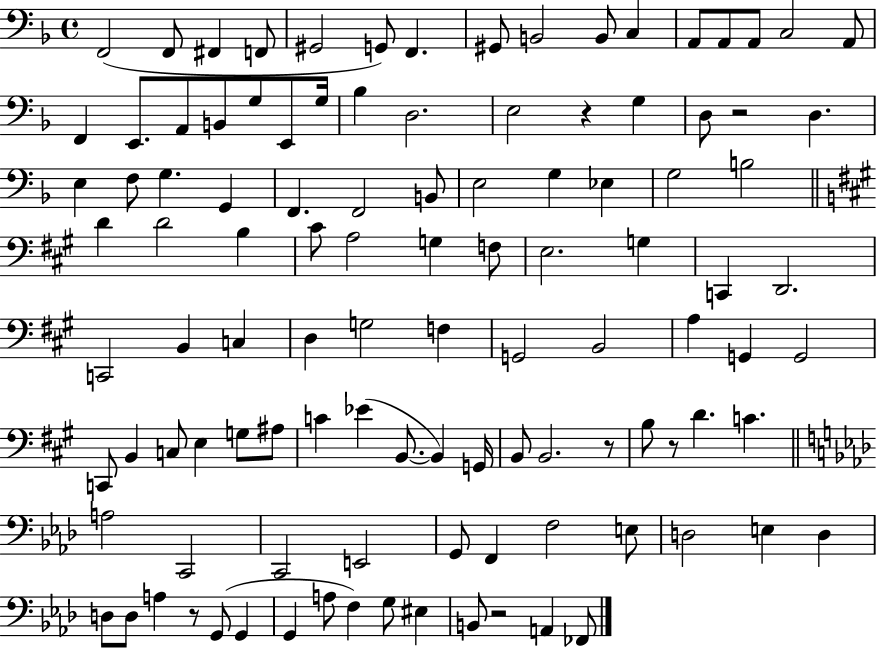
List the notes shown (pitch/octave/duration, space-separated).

F2/h F2/e F#2/q F2/e G#2/h G2/e F2/q. G#2/e B2/h B2/e C3/q A2/e A2/e A2/e C3/h A2/e F2/q E2/e. A2/e B2/e G3/e E2/e G3/s Bb3/q D3/h. E3/h R/q G3/q D3/e R/h D3/q. E3/q F3/e G3/q. G2/q F2/q. F2/h B2/e E3/h G3/q Eb3/q G3/h B3/h D4/q D4/h B3/q C#4/e A3/h G3/q F3/e E3/h. G3/q C2/q D2/h. C2/h B2/q C3/q D3/q G3/h F3/q G2/h B2/h A3/q G2/q G2/h C2/e B2/q C3/e E3/q G3/e A#3/e C4/q Eb4/q B2/e. B2/q G2/s B2/e B2/h. R/e B3/e R/e D4/q. C4/q. A3/h C2/h C2/h E2/h G2/e F2/q F3/h E3/e D3/h E3/q D3/q D3/e D3/e A3/q R/e G2/e G2/q G2/q A3/e F3/q G3/e E#3/q B2/e R/h A2/q Fb2/e